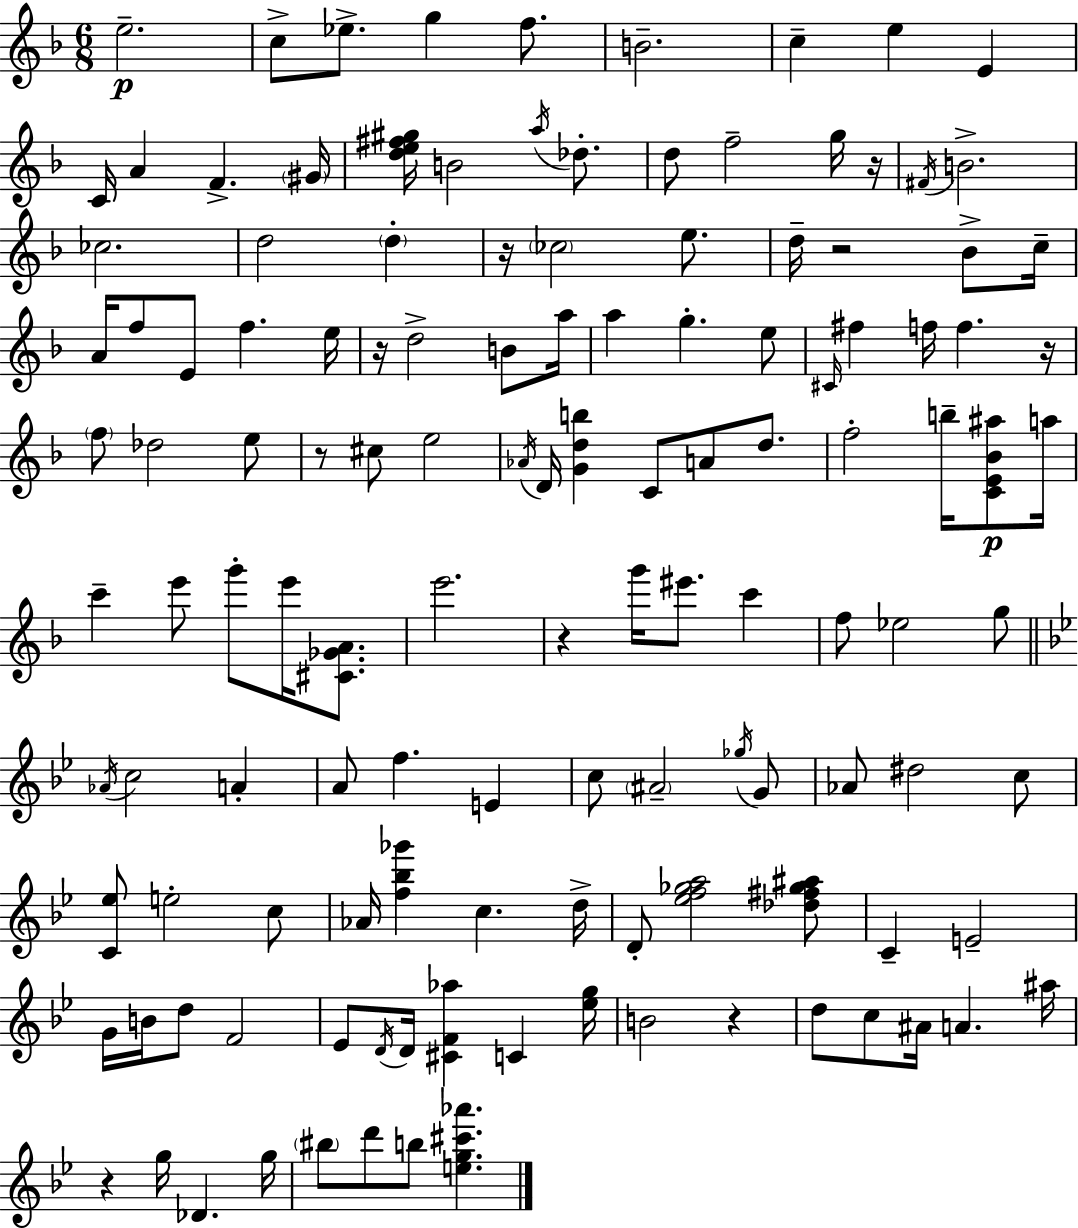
E5/h. C5/e Eb5/e. G5/q F5/e. B4/h. C5/q E5/q E4/q C4/s A4/q F4/q. G#4/s [D5,E5,F#5,G#5]/s B4/h {A5/s} Db5/e. D5/e F5/h G5/s R/s {F#4/s} B4/h. Cb5/h. D5/h D5/q R/s Cb5/h E5/e. D5/s R/h Bb4/e C5/s A4/s F5/e E4/e F5/q. E5/s R/s D5/h B4/e A5/s A5/q G5/q. E5/e {C#4/s} F#5/q F5/s F5/q. R/s F5/e Db5/h E5/e R/e C#5/e E5/h {Ab4/s} D4/s [G4,D5,B5]/q C4/e A4/e D5/e. F5/h B5/s [C4,E4,Bb4,A#5]/e A5/s C6/q E6/e G6/e E6/s [C#4,Gb4,A4]/e. E6/h. R/q G6/s E#6/e. C6/q F5/e Eb5/h G5/e {Ab4/s} C5/h A4/q A4/e F5/q. E4/q C5/e A#4/h {Gb5/s} G4/e Ab4/e D#5/h C5/e [C4,Eb5]/e E5/h C5/e Ab4/s [F5,Bb5,Gb6]/q C5/q. D5/s D4/e [Eb5,F5,Gb5,A5]/h [Db5,F#5,Gb5,A#5]/e C4/q E4/h G4/s B4/s D5/e F4/h Eb4/e {D4/s} D4/s [C#4,F4,Ab5]/q C4/q [Eb5,G5]/s B4/h R/q D5/e C5/e A#4/s A4/q. A#5/s R/q G5/s Db4/q. G5/s B#5/e D6/e B5/e [E5,G5,C#6,Ab6]/q.